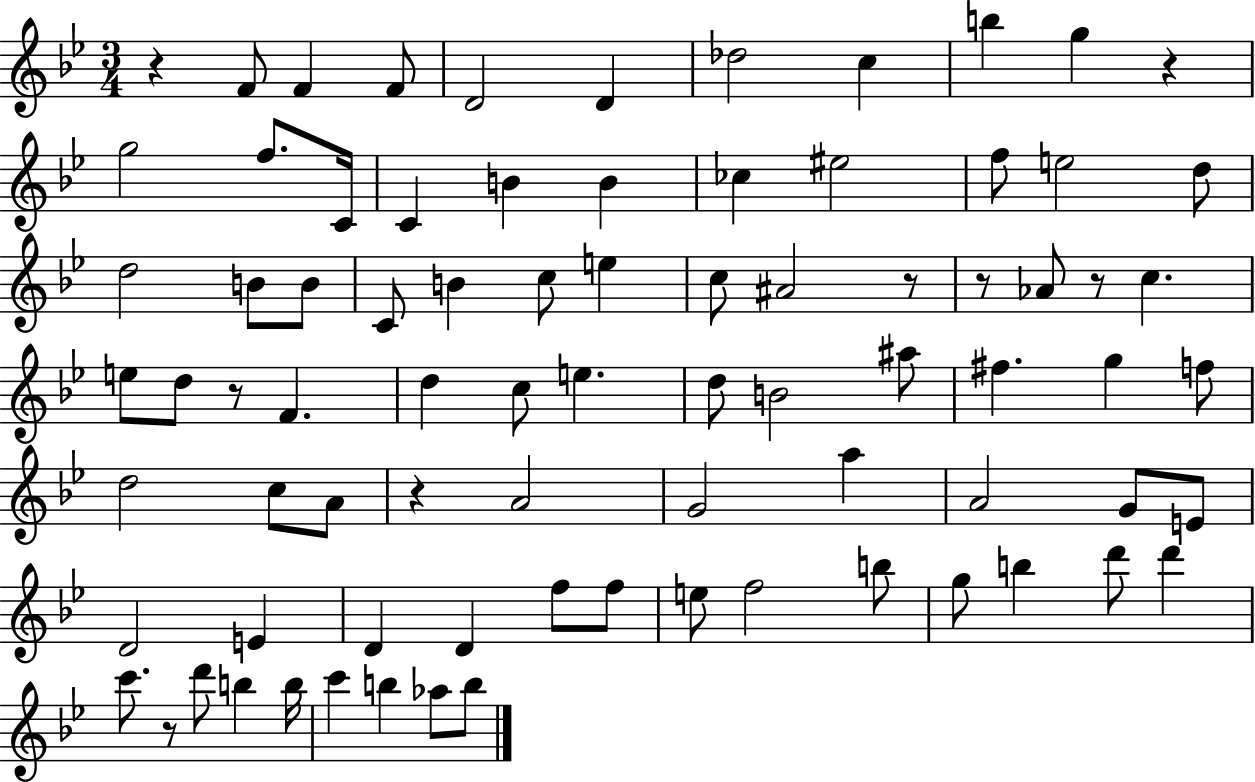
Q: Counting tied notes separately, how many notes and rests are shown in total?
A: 81